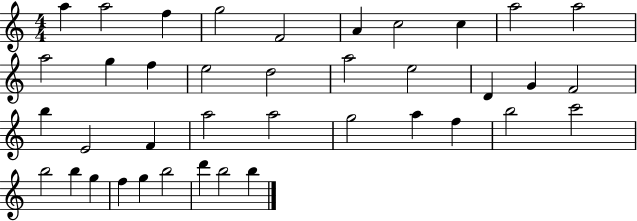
X:1
T:
M:4/4
L:1/8
K:C
a2 a4 f2 | g4 F4 | A2 c4 c2 | a4 a4 |
a4 g2 f2 | e4 d4 | a4 e4 | D2 G2 F4 |
b2 E4 F2 | a4 a4 | g4 a2 f2 | b4 c'4 |
b4 b2 g2 | f2 g2 b4 | d'2 b4 b2 |]